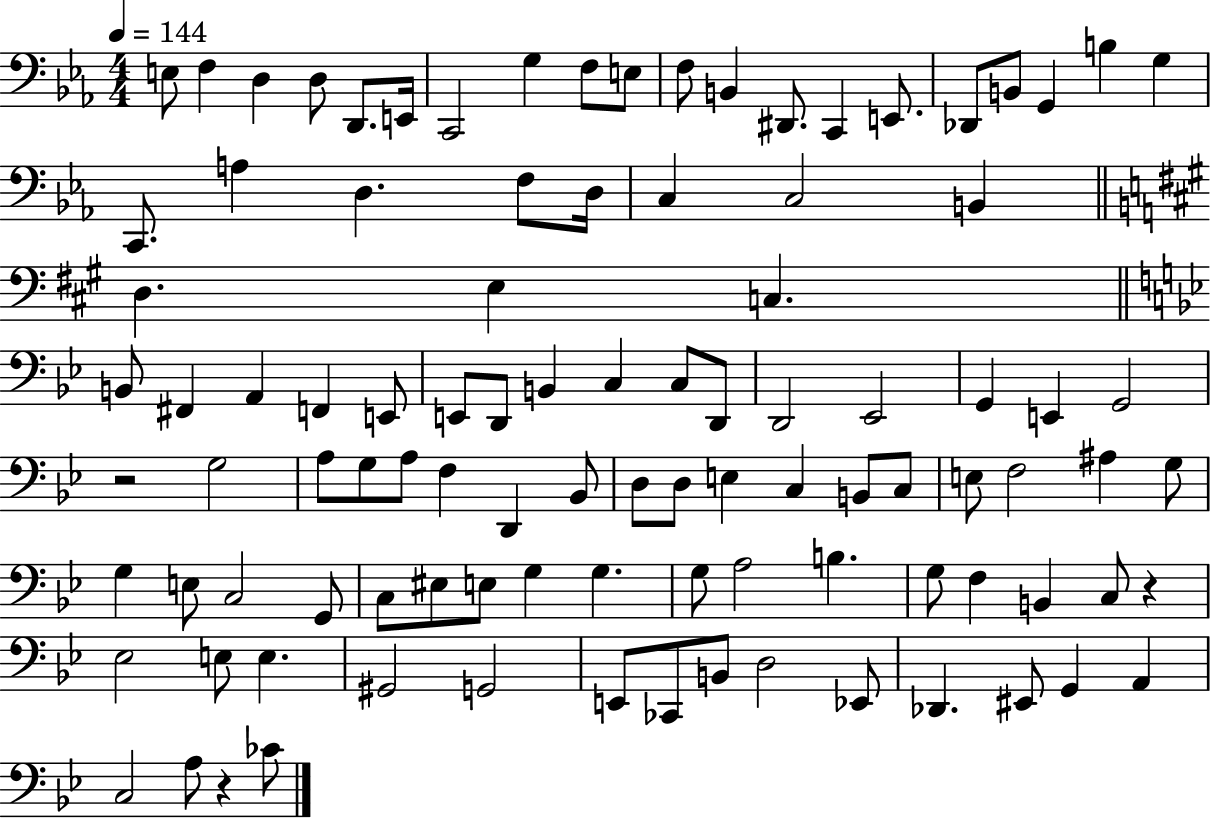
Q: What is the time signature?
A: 4/4